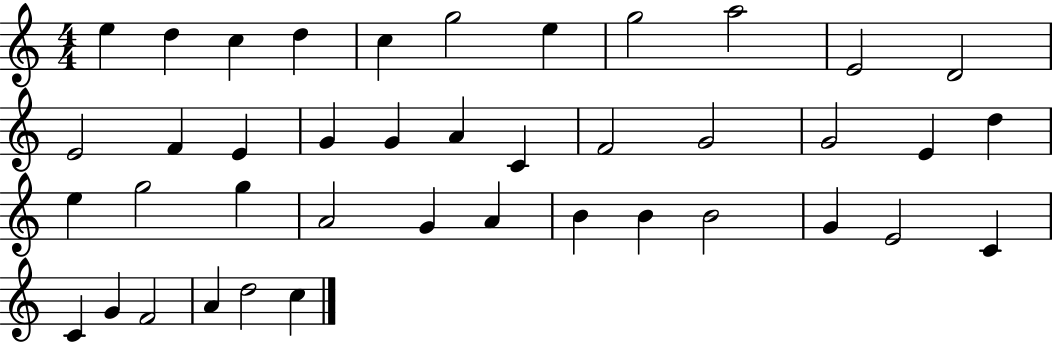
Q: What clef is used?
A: treble